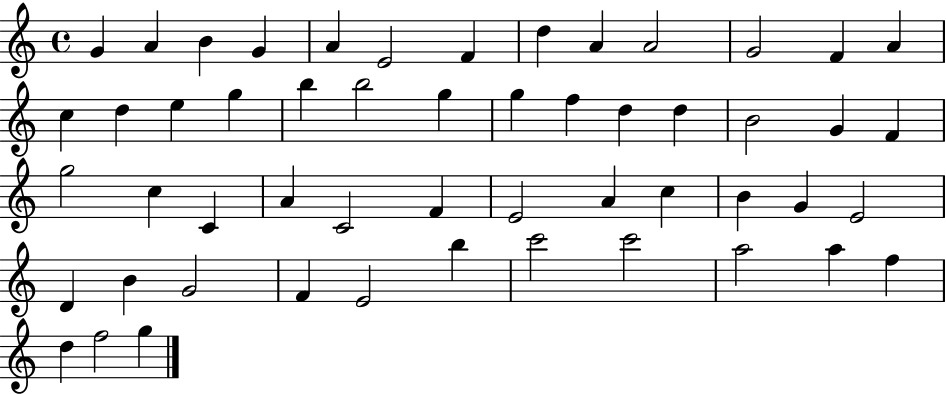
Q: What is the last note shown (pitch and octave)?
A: G5